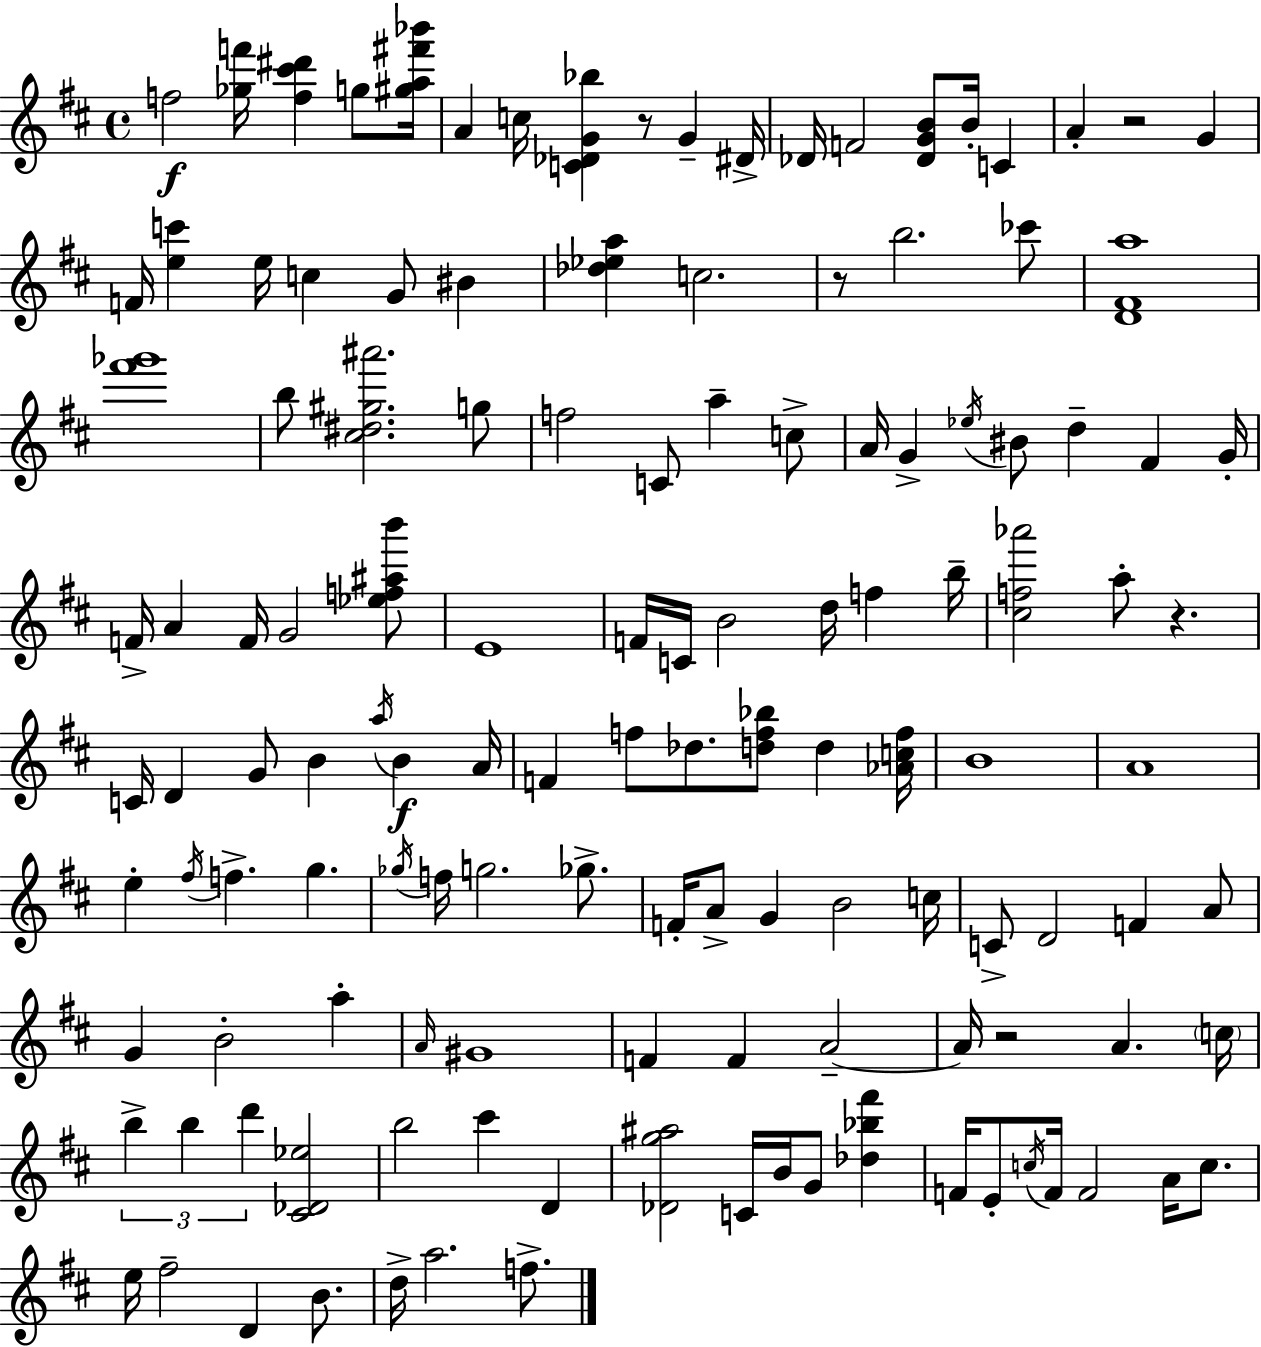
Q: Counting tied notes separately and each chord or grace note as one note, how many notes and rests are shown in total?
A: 131